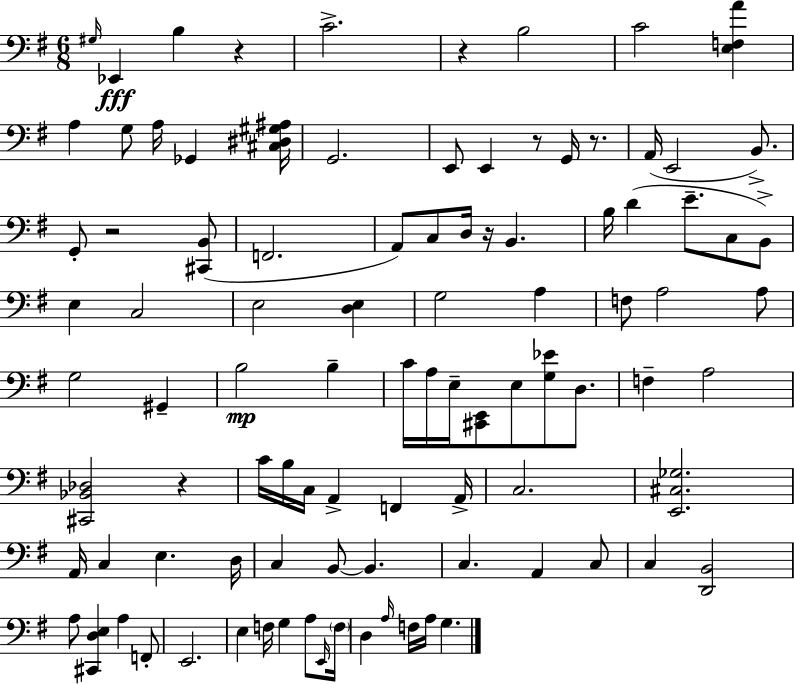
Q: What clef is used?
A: bass